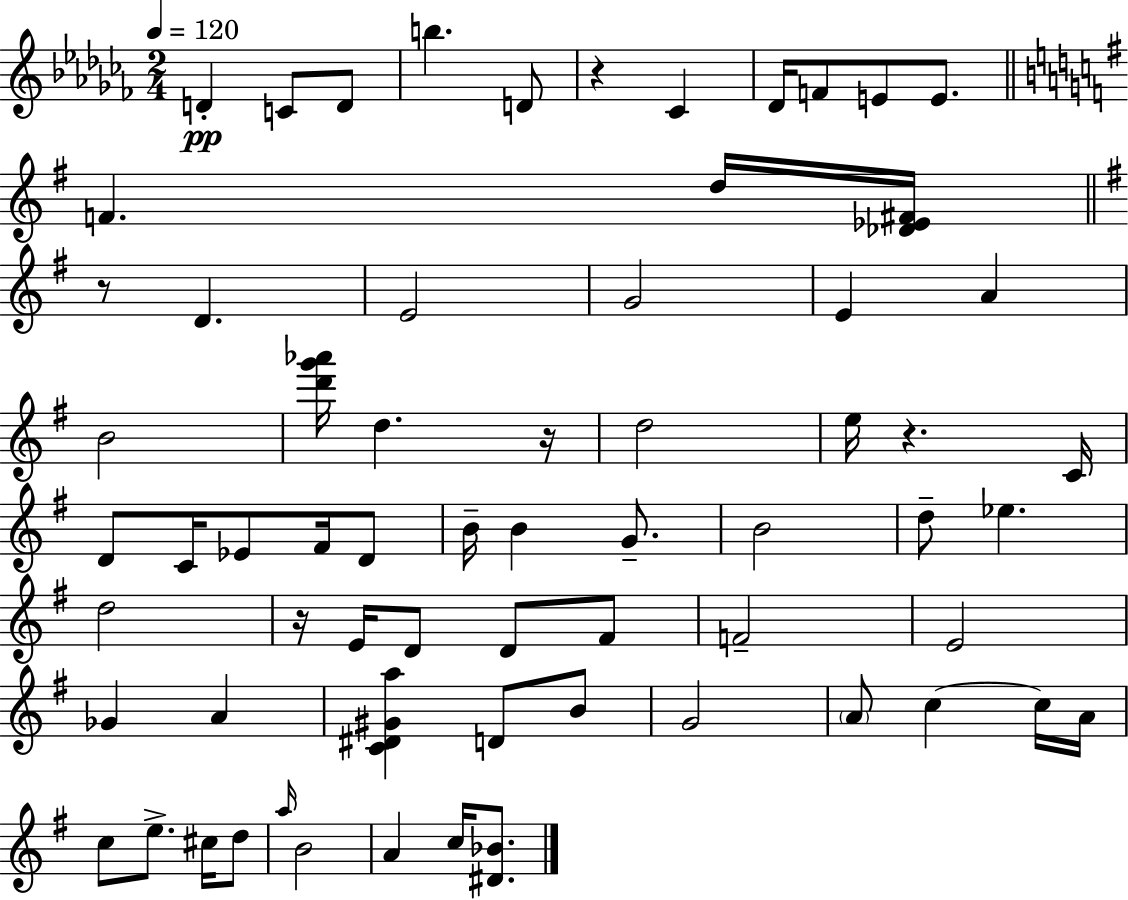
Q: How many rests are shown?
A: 5